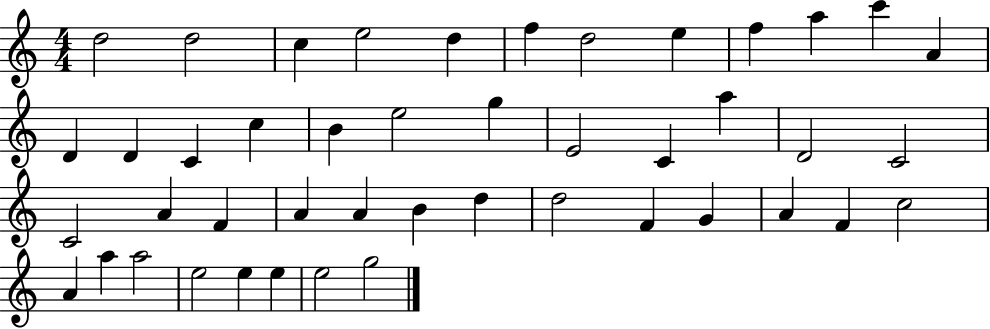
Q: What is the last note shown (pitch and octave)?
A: G5